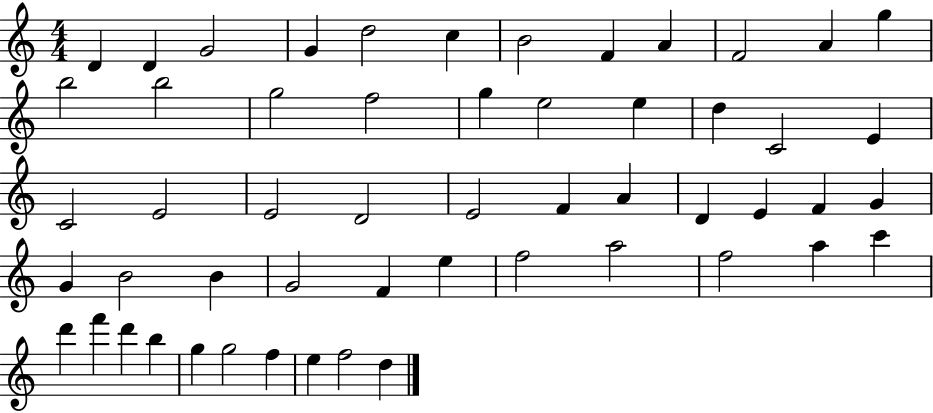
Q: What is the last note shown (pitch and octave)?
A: D5